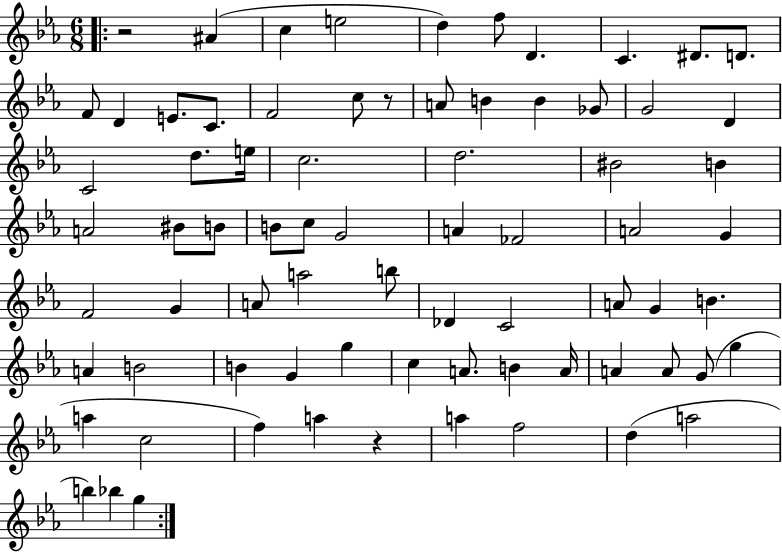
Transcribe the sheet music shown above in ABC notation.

X:1
T:
M:6/8
L:1/8
K:Eb
|: z4 (^A2 | c2 =e4 | d2) f D3 | C3 ^D3/2 =D3/2 |
F D2 =E3/2 C3/2 | F4 c z | =A =B2 =B2 _G | G4 D2 |
C4 d3/2 =e/2 | c6 | d6 | ^B4 =B2 |
=A4 ^B =B | =B c G4 | =A2 _F4 | =A4 G2 |
F4 G2 | =A =a4 =b | _D2 C4 | =A G2 =B3 |
=A2 =B4 | =B2 G2 g2 | c2 =A3/2 =B2 =A/2 | =A2 =A (G g2 |
=a2 c4 | f2) =a2 z2 | =a2 f4 | (d2 =a4 |
=b2) _b2 g2 :|